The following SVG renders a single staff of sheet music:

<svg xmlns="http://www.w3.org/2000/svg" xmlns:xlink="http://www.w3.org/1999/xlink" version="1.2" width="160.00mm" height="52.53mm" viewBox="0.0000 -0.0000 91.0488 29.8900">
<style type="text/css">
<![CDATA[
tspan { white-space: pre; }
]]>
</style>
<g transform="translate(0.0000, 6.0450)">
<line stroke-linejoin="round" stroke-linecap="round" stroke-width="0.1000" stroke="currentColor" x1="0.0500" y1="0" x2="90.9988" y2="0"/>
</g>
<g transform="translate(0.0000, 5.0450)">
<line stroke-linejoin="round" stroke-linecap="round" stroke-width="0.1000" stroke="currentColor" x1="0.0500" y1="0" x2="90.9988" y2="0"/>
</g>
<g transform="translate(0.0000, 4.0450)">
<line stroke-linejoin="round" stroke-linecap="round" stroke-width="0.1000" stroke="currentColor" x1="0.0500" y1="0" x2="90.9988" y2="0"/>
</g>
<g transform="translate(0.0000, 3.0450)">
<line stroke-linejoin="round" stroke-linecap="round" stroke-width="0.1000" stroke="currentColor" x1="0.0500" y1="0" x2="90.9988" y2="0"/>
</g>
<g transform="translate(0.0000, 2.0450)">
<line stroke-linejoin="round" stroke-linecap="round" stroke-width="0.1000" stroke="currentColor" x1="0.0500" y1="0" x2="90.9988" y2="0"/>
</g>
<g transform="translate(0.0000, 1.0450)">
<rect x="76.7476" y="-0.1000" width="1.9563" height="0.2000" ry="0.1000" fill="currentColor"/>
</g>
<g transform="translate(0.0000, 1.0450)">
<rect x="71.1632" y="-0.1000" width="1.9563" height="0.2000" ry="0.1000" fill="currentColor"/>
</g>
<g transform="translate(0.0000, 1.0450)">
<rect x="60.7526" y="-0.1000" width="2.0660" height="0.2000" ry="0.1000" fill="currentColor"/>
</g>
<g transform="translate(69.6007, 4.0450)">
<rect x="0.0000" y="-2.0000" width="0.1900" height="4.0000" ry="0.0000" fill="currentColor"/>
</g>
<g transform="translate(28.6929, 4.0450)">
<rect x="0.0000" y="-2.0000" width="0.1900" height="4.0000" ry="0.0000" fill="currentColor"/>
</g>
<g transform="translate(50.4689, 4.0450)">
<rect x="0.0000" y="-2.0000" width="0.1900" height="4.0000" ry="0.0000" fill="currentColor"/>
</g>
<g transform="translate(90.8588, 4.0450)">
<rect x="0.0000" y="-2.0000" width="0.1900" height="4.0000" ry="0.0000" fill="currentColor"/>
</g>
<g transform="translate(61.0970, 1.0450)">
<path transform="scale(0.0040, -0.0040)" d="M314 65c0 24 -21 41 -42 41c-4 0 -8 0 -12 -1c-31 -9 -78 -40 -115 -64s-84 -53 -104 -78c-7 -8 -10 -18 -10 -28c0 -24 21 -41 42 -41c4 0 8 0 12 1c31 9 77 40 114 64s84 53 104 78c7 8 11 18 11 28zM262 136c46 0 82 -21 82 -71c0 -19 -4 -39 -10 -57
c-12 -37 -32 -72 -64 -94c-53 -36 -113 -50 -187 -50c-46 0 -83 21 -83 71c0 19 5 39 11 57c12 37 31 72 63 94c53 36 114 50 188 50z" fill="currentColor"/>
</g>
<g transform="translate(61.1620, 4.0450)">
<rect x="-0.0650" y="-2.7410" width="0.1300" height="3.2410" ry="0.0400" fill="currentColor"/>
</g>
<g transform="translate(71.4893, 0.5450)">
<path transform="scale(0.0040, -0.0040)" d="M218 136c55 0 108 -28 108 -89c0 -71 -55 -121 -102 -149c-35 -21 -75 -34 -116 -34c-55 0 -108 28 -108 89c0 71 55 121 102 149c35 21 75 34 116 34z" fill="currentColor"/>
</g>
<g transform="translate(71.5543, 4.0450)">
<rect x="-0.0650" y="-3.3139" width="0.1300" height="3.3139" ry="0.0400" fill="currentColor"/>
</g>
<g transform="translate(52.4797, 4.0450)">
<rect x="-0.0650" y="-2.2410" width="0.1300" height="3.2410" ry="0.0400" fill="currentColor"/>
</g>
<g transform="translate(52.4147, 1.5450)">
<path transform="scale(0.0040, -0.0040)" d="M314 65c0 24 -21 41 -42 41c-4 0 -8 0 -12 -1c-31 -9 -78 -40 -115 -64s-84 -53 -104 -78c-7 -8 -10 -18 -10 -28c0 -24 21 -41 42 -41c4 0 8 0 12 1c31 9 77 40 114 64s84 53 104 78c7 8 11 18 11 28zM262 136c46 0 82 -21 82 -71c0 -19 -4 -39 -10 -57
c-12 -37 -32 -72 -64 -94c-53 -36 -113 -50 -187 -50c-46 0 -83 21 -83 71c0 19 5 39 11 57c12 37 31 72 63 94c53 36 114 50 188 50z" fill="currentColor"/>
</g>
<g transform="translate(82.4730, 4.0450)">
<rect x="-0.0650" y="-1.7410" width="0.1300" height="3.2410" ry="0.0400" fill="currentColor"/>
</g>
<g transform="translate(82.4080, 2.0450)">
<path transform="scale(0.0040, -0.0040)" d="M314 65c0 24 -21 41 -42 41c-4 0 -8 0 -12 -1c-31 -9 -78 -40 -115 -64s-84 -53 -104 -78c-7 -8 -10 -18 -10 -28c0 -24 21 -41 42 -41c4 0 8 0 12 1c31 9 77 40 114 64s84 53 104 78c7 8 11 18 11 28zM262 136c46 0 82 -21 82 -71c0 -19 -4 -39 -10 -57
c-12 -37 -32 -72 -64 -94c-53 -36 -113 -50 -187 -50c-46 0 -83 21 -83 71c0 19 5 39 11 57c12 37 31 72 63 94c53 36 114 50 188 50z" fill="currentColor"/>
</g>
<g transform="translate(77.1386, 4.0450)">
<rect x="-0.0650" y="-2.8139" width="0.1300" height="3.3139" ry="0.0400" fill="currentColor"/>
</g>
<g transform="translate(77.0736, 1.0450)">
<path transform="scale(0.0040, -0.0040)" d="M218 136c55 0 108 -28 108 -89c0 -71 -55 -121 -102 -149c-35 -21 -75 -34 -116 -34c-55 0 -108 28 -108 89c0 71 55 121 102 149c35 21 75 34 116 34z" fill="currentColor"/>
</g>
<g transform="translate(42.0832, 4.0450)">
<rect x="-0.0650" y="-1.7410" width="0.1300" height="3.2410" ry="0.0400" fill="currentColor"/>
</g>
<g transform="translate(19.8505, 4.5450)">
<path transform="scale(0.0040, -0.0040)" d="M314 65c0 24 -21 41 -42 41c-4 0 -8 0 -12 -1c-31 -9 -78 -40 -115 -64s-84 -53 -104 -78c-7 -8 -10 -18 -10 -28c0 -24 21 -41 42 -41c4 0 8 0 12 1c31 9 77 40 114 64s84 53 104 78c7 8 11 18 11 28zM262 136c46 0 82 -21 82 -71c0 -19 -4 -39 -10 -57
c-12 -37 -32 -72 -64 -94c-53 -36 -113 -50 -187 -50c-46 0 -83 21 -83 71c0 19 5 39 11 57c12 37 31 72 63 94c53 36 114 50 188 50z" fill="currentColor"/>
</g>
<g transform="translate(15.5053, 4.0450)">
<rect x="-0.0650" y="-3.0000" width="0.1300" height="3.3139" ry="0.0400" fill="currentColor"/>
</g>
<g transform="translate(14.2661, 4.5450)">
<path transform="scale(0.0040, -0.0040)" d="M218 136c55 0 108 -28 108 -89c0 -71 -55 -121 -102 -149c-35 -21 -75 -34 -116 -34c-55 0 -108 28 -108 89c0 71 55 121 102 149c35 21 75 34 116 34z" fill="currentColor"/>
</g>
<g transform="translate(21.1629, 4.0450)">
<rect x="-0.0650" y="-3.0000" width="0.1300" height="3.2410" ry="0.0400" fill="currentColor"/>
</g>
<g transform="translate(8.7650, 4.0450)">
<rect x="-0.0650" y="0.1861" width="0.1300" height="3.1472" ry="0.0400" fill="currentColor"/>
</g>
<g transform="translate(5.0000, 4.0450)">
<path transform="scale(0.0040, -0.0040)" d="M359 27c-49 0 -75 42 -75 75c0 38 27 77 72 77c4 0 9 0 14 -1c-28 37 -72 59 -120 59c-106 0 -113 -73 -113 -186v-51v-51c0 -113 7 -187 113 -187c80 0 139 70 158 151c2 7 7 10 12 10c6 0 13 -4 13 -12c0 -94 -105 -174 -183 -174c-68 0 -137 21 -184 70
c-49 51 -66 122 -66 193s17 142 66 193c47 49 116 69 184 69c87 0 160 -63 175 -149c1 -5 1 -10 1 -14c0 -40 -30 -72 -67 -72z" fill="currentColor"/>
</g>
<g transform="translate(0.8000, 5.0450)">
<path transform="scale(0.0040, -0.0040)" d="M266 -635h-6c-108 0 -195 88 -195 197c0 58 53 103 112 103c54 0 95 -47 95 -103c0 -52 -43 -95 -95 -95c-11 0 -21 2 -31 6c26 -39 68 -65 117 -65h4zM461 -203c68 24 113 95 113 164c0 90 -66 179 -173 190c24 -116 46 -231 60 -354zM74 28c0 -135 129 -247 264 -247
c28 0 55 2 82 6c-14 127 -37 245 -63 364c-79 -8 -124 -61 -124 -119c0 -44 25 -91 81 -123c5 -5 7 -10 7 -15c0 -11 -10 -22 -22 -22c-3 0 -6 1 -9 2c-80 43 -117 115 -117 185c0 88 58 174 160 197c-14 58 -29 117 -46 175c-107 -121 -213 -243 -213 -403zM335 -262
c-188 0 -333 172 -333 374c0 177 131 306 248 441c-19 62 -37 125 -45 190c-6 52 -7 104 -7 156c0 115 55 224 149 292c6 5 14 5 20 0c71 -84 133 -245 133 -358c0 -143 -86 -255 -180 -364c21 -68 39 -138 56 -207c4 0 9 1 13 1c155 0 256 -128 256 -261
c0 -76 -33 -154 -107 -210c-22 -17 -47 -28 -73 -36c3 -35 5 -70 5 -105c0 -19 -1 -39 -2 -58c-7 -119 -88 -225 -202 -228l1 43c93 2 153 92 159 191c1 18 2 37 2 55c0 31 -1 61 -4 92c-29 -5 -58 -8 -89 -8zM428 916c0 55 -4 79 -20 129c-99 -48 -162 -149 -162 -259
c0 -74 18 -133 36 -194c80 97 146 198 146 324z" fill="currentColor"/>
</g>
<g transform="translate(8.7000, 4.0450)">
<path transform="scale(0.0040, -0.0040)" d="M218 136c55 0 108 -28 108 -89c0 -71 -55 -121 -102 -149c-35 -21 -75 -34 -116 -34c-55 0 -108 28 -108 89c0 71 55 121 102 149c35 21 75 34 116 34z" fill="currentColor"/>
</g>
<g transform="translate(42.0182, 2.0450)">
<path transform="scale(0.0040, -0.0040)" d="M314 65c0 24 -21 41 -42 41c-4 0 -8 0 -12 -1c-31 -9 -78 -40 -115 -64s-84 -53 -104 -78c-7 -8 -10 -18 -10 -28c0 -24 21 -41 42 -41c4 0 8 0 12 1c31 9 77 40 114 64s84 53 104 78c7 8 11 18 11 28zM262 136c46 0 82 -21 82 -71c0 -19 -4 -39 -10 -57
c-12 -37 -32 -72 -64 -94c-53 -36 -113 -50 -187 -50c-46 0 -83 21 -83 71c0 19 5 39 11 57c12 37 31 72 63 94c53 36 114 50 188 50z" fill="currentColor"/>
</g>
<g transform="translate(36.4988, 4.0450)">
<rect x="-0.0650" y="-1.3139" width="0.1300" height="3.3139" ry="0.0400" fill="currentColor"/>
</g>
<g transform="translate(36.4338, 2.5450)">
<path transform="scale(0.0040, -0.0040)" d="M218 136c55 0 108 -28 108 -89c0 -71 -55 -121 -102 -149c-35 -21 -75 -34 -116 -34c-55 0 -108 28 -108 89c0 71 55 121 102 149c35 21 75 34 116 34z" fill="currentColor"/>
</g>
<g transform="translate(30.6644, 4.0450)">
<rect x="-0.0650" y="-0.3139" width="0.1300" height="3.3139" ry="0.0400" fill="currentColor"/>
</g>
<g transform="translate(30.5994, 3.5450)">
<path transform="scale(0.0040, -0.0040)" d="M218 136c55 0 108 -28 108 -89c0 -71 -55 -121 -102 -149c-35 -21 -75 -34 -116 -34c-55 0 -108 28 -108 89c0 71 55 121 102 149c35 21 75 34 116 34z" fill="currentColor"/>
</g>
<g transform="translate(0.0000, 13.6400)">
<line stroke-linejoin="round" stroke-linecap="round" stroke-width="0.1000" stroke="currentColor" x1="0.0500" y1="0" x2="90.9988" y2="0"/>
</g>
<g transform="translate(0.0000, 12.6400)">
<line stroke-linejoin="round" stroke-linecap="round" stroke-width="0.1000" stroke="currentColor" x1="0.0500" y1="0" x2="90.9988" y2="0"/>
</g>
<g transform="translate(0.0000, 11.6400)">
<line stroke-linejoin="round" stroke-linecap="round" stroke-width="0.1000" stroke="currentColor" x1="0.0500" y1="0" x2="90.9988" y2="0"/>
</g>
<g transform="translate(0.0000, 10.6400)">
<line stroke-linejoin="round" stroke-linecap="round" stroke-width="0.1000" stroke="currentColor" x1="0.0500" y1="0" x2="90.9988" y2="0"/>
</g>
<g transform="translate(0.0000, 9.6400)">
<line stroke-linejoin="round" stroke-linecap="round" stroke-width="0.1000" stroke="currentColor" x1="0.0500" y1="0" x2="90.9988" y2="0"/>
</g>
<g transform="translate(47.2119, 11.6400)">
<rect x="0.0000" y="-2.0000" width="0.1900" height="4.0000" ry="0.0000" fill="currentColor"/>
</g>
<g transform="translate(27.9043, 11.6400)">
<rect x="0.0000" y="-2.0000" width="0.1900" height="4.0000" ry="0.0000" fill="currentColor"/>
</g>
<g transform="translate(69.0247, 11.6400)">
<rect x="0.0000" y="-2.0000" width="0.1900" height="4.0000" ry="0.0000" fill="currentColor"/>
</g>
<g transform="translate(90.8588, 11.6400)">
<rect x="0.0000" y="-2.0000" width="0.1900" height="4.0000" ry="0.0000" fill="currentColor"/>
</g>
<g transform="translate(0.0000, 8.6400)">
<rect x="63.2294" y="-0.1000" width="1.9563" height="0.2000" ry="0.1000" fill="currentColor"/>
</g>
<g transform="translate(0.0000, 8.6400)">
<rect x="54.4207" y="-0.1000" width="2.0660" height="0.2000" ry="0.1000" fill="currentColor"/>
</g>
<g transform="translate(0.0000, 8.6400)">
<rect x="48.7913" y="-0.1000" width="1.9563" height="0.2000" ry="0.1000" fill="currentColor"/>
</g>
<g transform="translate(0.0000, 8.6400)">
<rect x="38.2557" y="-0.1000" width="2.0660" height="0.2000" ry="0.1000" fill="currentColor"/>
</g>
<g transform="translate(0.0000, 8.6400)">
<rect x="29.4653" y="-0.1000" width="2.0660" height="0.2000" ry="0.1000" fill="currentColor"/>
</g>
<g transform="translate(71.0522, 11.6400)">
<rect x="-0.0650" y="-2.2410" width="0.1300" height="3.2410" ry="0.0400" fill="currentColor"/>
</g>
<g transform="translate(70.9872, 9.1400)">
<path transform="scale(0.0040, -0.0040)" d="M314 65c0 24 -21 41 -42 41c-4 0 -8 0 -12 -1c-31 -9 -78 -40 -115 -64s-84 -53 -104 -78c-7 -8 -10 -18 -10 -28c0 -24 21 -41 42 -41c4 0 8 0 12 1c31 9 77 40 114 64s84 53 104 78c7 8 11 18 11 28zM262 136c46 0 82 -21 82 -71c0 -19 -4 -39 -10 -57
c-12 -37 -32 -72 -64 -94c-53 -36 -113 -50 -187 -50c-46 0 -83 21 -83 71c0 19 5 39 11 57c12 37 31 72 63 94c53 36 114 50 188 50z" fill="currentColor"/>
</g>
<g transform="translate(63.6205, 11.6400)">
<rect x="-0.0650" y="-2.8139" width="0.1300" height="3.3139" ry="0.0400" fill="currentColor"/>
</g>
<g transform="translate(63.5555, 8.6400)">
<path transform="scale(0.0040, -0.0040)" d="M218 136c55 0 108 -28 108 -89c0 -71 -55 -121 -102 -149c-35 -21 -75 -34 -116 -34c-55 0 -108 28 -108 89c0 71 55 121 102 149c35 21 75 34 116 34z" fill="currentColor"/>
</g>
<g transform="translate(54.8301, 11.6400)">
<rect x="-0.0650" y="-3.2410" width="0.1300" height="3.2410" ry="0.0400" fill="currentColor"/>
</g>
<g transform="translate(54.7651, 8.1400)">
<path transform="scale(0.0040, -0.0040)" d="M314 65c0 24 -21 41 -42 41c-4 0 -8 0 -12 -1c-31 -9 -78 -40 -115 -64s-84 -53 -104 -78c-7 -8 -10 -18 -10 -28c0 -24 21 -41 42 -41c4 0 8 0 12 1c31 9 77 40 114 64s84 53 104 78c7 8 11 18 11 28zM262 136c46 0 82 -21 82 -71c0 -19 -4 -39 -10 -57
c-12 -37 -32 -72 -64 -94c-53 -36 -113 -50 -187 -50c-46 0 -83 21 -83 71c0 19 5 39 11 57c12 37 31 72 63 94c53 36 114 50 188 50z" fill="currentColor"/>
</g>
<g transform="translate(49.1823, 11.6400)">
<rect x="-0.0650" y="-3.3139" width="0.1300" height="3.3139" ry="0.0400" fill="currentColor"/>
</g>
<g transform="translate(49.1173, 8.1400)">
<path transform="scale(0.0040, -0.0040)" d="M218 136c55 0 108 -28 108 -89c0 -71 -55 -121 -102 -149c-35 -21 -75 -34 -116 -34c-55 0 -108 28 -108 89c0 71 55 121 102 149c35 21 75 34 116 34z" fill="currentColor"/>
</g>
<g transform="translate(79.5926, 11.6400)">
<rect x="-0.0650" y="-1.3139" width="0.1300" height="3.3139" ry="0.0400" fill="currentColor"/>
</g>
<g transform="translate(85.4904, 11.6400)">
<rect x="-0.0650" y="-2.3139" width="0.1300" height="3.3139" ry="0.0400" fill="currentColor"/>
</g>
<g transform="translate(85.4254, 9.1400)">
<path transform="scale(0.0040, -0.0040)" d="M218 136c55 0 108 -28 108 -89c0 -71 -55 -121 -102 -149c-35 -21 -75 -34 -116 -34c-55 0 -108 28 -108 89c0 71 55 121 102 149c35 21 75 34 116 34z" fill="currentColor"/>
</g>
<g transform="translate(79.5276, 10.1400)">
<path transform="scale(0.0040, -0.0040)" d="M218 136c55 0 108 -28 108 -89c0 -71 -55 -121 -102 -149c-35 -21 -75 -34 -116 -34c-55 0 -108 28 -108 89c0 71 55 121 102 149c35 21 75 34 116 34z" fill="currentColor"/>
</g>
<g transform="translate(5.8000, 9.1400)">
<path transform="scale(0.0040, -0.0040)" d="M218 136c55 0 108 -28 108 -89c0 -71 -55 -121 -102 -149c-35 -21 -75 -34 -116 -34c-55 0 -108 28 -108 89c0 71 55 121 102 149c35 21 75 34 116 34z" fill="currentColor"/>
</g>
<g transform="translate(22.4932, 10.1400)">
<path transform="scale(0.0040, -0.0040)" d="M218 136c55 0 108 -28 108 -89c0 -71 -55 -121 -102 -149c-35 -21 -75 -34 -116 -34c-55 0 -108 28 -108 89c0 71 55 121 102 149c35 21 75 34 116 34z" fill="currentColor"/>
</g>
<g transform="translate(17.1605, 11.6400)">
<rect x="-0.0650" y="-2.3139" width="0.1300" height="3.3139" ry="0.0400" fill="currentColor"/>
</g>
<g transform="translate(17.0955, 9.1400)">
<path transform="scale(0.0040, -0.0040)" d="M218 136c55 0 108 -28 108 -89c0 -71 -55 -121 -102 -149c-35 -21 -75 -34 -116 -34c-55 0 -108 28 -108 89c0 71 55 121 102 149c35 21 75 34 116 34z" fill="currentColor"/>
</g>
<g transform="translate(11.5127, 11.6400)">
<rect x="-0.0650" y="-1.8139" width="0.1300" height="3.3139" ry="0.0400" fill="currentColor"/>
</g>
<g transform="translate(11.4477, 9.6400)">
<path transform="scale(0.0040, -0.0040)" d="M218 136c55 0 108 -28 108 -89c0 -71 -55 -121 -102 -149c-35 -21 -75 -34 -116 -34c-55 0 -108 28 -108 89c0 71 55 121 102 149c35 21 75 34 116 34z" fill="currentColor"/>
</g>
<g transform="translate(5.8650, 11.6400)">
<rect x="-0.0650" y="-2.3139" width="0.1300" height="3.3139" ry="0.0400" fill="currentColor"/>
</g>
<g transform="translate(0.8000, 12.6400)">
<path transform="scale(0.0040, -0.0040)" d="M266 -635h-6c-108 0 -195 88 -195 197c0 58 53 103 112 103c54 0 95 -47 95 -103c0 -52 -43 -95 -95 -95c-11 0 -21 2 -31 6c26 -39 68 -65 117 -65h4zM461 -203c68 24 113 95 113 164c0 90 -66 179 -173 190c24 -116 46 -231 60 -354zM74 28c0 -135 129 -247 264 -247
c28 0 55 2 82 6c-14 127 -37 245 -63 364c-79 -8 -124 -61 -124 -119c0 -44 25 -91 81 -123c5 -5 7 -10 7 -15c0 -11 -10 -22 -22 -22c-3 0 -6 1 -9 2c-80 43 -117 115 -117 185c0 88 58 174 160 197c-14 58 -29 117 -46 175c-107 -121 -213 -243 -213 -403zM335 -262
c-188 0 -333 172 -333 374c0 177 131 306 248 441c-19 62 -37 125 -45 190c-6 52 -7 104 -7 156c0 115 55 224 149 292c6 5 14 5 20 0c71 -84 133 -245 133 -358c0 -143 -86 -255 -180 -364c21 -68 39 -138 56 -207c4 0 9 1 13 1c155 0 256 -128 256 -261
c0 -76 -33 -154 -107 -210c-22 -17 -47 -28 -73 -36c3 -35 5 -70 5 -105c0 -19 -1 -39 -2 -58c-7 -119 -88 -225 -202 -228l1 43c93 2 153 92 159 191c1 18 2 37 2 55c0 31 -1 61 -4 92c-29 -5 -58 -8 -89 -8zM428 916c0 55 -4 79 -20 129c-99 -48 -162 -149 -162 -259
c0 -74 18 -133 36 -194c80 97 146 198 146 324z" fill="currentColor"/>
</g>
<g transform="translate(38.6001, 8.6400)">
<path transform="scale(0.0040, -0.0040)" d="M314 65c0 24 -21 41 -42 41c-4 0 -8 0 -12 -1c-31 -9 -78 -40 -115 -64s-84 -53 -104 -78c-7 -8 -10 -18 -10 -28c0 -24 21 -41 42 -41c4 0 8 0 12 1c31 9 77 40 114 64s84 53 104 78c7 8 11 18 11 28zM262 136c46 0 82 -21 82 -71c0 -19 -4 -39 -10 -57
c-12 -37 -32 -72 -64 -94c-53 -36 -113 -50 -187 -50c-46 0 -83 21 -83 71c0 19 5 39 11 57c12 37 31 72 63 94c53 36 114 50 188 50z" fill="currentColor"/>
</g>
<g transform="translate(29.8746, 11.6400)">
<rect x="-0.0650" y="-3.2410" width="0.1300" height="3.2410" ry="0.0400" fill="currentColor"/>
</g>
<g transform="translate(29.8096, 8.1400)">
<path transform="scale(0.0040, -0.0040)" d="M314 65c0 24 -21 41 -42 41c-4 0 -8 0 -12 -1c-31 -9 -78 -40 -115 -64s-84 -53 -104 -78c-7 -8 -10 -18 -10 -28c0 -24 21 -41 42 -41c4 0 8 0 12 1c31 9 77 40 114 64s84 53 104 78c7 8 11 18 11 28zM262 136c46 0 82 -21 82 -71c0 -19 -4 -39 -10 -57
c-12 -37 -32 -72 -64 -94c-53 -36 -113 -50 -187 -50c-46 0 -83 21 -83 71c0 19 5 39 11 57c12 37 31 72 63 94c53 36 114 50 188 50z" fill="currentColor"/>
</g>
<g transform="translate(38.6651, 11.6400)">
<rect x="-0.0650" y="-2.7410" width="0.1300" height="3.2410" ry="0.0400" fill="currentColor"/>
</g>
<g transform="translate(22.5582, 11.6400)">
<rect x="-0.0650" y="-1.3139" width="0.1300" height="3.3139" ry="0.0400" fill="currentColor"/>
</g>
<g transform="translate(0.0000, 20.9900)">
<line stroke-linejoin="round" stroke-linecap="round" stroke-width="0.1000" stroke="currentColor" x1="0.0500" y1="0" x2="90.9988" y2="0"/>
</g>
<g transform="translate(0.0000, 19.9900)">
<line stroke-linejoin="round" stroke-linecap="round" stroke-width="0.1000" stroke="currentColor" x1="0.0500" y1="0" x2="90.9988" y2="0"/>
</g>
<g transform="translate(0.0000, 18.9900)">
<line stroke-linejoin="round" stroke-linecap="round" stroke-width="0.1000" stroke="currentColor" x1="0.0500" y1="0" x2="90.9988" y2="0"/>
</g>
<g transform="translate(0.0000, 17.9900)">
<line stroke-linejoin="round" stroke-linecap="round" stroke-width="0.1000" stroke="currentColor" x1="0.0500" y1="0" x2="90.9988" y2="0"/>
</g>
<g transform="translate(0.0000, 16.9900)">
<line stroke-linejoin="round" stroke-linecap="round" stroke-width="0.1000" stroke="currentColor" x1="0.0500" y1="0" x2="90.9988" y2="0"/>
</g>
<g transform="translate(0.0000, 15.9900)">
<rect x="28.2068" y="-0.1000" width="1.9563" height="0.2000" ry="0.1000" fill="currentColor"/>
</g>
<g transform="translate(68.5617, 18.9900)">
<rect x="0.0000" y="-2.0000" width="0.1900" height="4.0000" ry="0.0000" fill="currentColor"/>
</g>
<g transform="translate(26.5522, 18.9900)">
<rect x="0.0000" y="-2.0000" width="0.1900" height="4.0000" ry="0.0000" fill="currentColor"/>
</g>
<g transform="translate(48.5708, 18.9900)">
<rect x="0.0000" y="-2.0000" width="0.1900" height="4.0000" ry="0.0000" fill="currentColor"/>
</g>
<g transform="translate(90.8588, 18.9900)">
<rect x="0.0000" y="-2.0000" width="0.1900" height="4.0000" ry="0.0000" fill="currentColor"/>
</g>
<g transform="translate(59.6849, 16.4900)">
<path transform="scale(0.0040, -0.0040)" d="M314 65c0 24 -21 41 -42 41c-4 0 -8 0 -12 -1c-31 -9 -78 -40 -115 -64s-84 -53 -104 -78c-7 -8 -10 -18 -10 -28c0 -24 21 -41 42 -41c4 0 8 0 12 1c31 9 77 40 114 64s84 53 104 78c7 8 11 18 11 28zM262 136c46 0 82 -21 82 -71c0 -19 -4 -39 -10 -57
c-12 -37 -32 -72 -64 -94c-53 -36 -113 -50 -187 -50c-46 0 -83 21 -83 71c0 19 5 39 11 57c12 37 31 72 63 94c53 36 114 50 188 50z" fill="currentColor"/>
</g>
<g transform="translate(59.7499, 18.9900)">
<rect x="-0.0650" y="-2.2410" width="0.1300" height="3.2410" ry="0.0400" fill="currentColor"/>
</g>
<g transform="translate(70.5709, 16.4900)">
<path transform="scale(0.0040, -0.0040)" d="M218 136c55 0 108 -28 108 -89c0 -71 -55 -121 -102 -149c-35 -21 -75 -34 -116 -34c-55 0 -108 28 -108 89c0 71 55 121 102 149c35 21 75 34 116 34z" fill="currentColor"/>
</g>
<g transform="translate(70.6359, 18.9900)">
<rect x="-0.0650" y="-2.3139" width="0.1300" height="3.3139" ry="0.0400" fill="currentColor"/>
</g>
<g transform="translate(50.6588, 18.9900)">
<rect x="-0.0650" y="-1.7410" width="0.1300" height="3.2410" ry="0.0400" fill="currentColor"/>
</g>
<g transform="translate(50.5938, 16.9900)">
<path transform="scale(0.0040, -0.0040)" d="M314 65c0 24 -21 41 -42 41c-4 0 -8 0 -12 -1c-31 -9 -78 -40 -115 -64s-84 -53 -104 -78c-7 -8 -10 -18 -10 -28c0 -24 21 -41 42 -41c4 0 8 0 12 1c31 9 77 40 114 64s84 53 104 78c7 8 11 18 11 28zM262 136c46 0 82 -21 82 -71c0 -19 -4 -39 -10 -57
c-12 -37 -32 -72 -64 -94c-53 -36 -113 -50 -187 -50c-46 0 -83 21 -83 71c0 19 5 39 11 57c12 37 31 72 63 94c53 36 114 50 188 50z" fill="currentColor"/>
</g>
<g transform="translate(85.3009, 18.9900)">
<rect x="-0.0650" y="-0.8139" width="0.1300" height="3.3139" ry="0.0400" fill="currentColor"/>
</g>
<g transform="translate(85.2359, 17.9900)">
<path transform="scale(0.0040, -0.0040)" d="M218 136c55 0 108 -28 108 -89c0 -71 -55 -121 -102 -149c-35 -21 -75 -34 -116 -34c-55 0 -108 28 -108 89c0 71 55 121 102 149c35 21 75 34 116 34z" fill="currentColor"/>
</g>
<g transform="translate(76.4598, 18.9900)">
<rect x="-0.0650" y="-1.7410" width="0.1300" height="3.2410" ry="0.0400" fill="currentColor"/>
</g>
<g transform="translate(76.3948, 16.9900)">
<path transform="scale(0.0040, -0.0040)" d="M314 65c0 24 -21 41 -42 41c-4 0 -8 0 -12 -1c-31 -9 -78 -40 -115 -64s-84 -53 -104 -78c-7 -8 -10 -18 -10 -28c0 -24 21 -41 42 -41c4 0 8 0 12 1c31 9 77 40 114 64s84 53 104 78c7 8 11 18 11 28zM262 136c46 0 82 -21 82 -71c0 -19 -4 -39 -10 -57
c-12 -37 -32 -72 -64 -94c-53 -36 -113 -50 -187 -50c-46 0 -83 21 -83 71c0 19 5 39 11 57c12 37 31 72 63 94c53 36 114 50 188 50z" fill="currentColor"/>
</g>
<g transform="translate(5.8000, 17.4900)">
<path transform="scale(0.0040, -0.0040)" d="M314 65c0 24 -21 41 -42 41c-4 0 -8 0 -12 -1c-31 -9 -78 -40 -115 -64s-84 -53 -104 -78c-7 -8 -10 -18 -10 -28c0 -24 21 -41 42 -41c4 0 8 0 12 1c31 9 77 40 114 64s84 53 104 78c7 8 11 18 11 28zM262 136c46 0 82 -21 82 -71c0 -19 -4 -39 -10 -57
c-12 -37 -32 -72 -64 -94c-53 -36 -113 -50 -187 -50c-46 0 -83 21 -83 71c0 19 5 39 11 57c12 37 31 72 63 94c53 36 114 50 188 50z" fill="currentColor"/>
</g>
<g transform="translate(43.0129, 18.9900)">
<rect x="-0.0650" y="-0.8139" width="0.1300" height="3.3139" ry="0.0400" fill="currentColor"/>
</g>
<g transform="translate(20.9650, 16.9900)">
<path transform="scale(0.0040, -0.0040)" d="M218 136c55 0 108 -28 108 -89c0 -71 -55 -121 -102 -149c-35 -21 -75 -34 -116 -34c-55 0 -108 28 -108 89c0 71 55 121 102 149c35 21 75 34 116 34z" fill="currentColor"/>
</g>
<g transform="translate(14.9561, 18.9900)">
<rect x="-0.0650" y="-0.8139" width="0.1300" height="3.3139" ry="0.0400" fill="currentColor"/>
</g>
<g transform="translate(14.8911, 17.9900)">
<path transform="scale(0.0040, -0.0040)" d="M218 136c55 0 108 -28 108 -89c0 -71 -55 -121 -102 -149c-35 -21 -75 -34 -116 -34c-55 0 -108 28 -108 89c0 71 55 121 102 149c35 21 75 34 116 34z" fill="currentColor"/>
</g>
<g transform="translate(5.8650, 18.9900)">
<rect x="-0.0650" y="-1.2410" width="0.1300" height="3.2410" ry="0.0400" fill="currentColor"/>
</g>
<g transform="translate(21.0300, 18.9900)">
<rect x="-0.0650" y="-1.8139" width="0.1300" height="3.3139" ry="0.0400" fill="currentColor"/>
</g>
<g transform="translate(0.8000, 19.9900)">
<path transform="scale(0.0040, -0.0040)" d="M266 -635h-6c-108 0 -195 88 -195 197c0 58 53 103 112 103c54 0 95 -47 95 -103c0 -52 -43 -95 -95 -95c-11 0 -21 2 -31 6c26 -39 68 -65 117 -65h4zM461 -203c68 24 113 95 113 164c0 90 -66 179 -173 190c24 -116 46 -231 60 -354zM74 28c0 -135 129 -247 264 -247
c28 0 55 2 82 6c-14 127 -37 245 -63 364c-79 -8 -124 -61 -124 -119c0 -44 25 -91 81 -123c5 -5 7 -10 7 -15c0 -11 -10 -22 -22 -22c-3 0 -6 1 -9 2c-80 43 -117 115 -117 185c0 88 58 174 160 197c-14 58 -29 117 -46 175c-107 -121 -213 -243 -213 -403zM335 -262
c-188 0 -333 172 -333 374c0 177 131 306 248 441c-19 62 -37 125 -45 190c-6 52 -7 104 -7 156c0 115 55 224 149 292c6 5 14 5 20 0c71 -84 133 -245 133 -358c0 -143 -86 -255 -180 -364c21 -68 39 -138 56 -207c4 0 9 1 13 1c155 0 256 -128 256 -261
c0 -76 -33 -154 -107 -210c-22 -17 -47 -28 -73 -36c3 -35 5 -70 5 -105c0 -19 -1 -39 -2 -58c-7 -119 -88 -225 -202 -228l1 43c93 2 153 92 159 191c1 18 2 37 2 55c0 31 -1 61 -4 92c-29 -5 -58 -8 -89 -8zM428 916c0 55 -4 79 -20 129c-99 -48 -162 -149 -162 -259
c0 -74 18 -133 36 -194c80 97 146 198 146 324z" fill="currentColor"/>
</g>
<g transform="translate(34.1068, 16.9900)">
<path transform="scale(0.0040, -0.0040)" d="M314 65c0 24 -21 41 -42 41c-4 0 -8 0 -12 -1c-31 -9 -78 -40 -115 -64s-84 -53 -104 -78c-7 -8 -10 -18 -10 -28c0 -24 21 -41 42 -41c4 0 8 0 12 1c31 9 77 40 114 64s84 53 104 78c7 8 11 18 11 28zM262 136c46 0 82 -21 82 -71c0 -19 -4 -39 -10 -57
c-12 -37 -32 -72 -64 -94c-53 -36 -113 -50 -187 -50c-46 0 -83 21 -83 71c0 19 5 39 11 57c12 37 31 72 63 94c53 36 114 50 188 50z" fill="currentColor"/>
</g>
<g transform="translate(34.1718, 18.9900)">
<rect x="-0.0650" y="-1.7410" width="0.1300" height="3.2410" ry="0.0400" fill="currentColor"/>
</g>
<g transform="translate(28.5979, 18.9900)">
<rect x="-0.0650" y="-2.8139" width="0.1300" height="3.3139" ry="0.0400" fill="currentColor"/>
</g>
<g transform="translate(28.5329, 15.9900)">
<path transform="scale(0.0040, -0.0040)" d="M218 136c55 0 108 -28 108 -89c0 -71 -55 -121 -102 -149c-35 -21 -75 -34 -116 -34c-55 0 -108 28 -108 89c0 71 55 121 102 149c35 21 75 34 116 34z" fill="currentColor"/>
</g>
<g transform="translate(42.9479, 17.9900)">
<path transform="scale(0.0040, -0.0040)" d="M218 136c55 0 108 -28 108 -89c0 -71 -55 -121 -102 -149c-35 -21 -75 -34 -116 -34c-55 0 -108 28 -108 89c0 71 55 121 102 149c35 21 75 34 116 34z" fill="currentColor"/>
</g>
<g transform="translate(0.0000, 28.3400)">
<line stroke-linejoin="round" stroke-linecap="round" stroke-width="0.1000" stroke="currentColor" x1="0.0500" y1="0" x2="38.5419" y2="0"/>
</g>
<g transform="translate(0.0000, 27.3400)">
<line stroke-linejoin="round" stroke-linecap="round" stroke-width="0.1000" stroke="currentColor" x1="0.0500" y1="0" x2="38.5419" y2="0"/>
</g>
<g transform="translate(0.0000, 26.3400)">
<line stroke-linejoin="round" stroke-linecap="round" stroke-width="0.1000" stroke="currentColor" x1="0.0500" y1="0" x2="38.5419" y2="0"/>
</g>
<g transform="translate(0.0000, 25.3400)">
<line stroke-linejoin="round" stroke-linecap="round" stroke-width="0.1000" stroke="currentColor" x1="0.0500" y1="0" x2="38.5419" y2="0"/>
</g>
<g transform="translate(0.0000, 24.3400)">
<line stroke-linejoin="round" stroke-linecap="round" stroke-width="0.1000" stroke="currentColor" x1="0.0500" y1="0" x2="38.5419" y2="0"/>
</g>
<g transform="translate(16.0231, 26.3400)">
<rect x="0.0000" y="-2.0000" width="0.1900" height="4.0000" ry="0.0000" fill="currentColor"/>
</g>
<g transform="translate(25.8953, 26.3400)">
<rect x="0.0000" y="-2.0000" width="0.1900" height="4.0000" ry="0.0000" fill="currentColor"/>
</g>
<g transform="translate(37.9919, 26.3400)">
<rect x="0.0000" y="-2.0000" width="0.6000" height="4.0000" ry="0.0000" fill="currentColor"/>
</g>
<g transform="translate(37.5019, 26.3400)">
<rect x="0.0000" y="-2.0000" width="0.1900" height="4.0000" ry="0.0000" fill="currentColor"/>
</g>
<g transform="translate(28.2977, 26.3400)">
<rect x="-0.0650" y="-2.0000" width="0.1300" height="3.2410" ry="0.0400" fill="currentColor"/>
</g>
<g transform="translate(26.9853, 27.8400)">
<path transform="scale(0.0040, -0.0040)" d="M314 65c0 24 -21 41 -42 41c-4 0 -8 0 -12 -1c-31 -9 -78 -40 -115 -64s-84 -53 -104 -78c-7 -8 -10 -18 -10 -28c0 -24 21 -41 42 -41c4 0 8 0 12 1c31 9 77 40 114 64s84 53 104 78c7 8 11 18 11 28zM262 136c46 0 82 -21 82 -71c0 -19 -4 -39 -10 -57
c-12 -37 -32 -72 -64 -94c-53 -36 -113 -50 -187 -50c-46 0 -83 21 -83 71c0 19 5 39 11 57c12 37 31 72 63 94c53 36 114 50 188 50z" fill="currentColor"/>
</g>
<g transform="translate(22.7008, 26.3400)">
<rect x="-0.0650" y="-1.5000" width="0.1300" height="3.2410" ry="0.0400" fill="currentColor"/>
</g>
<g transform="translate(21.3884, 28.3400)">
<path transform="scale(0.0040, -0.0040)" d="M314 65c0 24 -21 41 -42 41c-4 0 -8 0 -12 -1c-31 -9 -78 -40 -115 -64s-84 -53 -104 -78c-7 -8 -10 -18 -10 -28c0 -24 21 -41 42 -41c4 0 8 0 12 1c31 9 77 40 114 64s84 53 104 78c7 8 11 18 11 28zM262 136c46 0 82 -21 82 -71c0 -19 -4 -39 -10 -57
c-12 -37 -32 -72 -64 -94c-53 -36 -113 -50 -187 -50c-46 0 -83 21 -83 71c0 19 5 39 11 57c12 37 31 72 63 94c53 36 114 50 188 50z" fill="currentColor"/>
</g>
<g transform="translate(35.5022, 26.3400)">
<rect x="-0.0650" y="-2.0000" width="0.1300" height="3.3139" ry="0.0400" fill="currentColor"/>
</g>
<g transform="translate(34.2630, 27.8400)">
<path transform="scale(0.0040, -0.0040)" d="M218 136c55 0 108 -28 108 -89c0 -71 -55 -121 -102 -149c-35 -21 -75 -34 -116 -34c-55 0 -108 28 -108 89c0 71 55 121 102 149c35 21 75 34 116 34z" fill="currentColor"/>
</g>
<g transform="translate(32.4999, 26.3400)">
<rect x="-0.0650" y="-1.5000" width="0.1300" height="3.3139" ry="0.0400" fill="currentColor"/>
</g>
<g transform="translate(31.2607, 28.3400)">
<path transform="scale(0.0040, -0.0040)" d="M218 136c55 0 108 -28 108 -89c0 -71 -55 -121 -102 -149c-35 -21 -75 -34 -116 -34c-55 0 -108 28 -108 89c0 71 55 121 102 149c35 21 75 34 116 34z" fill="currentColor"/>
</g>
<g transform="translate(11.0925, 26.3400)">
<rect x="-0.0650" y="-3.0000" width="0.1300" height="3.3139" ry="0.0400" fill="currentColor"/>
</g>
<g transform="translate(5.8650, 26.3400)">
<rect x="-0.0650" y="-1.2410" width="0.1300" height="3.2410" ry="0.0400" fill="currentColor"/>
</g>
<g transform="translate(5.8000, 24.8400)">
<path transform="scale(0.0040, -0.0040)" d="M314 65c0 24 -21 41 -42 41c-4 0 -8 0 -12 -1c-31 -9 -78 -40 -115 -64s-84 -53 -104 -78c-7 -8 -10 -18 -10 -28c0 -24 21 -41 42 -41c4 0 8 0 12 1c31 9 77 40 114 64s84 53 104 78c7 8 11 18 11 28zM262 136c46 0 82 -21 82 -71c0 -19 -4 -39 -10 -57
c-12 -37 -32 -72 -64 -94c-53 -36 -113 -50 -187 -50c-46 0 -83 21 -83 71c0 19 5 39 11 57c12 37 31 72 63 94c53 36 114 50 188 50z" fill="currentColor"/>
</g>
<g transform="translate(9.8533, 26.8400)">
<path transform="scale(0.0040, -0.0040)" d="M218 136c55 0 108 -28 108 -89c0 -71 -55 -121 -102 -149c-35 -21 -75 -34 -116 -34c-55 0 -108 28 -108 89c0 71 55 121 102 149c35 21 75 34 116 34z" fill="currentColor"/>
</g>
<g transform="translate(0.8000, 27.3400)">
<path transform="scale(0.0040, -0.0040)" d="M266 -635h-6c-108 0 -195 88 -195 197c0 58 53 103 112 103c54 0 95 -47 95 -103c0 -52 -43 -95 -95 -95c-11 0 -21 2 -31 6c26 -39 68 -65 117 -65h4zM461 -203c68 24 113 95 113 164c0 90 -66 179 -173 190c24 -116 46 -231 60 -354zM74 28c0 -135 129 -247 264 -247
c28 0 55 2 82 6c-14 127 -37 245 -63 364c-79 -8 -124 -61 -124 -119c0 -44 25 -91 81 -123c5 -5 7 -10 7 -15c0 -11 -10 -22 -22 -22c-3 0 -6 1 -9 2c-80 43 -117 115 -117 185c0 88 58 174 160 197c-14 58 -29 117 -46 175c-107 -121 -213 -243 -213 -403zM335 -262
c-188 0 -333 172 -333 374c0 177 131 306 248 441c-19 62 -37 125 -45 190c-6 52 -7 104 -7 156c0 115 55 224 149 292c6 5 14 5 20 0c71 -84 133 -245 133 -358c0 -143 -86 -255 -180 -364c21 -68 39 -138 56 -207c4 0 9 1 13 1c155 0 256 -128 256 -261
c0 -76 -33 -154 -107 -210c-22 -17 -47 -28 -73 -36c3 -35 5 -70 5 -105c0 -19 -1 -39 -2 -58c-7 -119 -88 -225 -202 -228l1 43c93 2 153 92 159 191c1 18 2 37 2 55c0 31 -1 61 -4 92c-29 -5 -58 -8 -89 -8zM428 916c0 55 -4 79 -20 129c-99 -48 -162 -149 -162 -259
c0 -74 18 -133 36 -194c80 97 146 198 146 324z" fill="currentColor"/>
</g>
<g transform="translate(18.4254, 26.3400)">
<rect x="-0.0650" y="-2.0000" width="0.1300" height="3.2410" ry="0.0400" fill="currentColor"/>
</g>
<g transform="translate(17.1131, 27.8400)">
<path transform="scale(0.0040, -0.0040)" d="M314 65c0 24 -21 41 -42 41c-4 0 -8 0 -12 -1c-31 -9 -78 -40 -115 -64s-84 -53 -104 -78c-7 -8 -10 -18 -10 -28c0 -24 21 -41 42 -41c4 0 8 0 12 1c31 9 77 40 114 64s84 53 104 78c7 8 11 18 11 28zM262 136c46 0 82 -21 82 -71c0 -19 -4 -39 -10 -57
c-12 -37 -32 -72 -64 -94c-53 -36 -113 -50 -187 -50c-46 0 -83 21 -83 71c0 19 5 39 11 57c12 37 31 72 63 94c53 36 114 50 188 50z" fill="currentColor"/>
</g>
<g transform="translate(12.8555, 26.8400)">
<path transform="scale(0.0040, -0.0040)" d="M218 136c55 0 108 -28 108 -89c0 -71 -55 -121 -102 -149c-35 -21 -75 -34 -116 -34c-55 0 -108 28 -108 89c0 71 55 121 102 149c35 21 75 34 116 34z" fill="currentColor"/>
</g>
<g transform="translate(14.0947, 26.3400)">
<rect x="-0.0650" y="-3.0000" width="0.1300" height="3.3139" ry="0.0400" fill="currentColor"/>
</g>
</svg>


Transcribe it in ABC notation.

X:1
T:
M:C
L:1/8
K:C
B2 A2 A4 | c2 e2 f4 | g4 a4 | b2 a2 f4 |
g2 f2 g2 e2 | b4 a4 | b2 b4 a2 | g4 e2 g2 |
e4 d2 f2 | a2 f4 d2 | f4 g4 | g2 f4 d2 |
e4 A2 A2 | F4 E4 | F4 E2 F2 |]